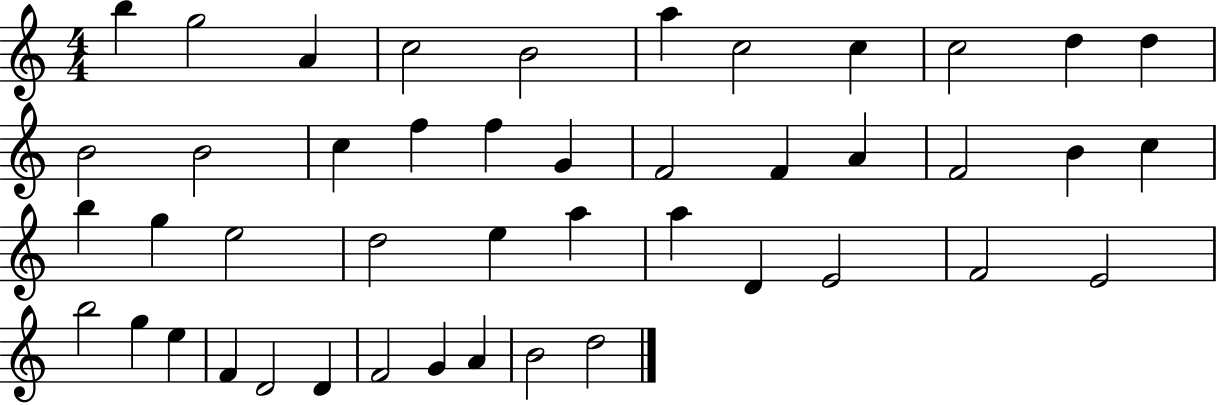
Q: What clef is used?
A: treble